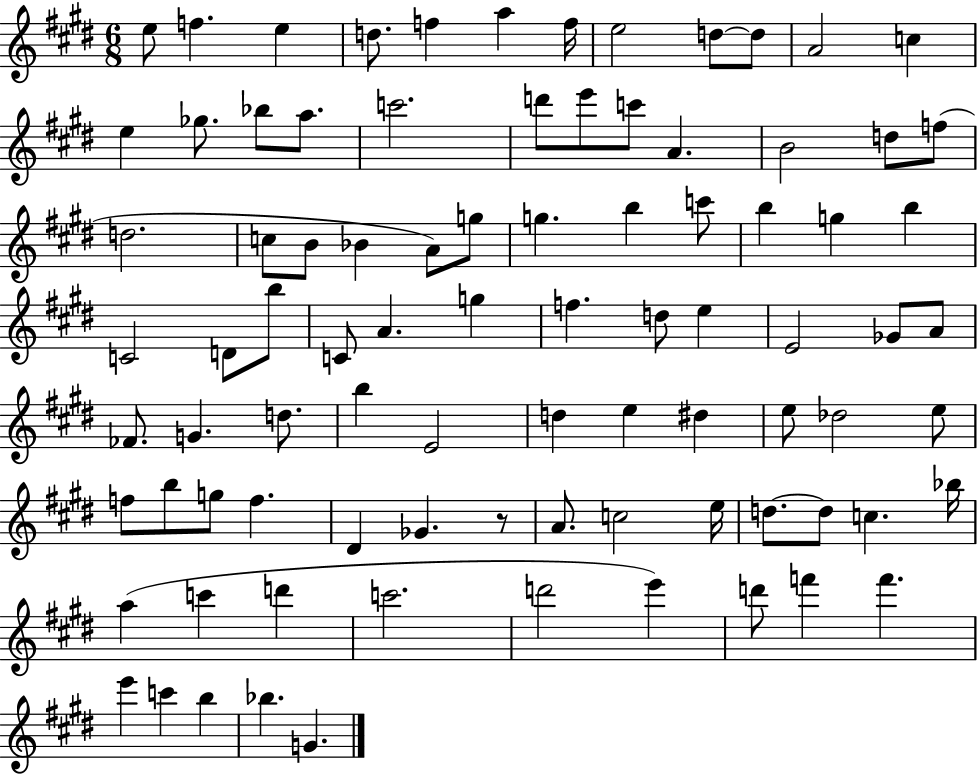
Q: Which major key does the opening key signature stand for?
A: E major